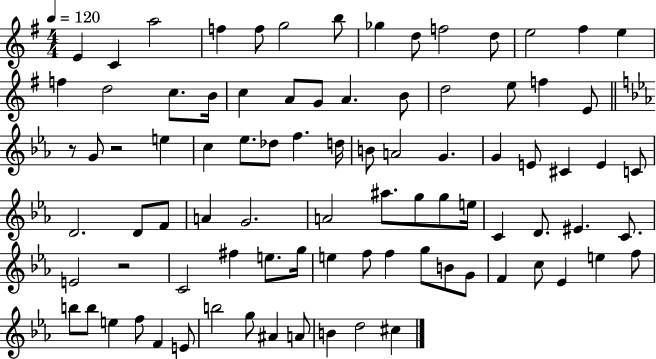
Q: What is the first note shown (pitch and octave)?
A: E4